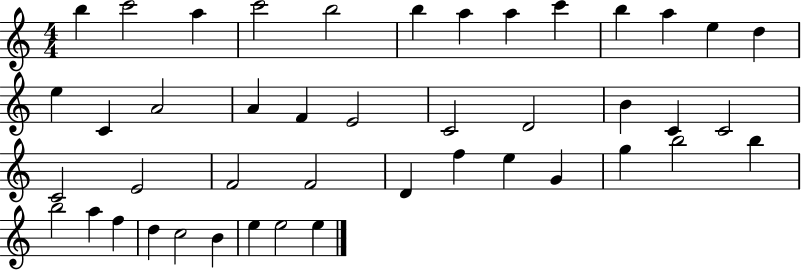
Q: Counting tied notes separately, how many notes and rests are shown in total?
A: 44